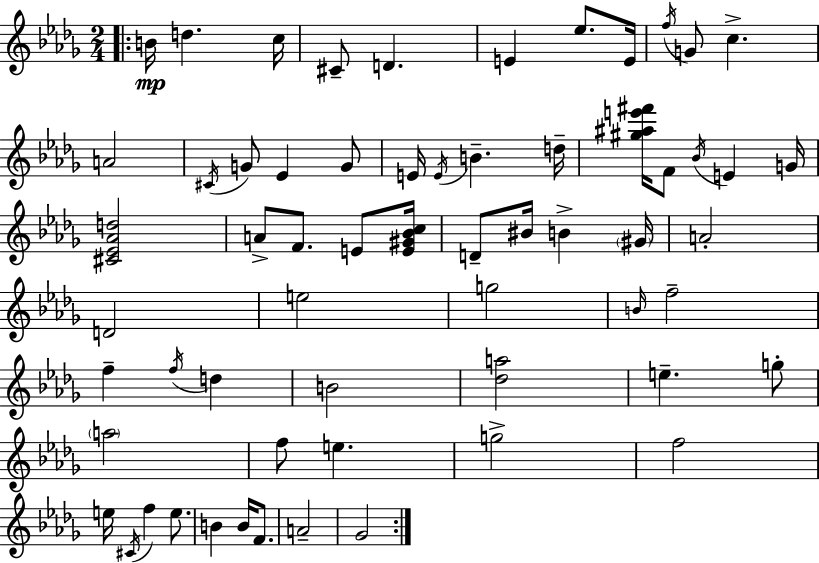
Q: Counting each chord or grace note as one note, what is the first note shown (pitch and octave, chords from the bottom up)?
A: B4